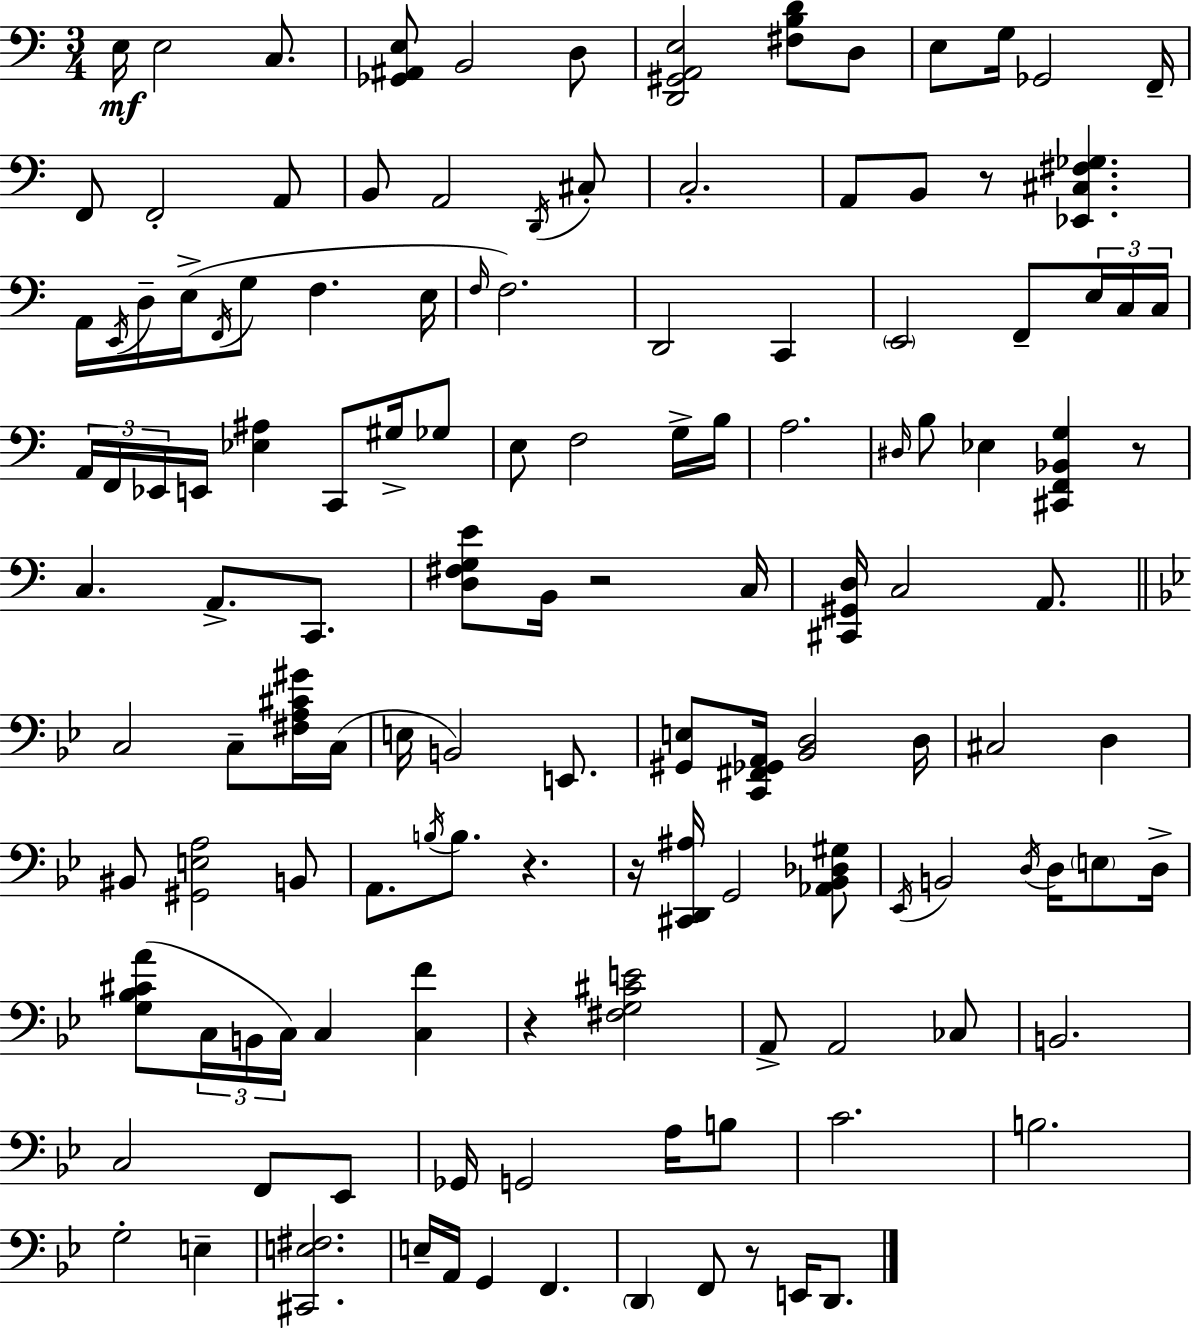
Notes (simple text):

E3/s E3/h C3/e. [Gb2,A#2,E3]/e B2/h D3/e [D2,G#2,A2,E3]/h [F#3,B3,D4]/e D3/e E3/e G3/s Gb2/h F2/s F2/e F2/h A2/e B2/e A2/h {D2/s} C#3/e C3/h. A2/e B2/e R/e [Eb2,C#3,F#3,Gb3]/q. A2/s {E2/s} D3/s E3/s {F2/s} G3/e F3/q. E3/s {F3/s} F3/h. D2/h C2/q E2/h F2/e 3(E3/s C3/s C3/s) 3(A2/s F2/s Eb2/s) E2/s [Eb3,A#3]/q C2/e G#3/s Gb3/e E3/e F3/h G3/s B3/s A3/h. {D#3/s} B3/e Eb3/q [C#2,F2,Bb2,G3]/q R/e C3/q. A2/e. C2/e. [D3,F#3,G3,E4]/e B2/s R/h C3/s [C#2,G#2,D3]/s C3/h A2/e. C3/h C3/e [F#3,A3,C#4,G#4]/s C3/s E3/s B2/h E2/e. [G#2,E3]/e [C2,F#2,Gb2,A2]/s [Bb2,D3]/h D3/s C#3/h D3/q B#2/e [G#2,E3,A3]/h B2/e A2/e. {B3/s} B3/e. R/q. R/s [C#2,D2,A#3]/s G2/h [Ab2,Bb2,Db3,G#3]/e {Eb2/s} B2/h {D3/s} D3/s E3/e D3/s [G3,Bb3,C#4,A4]/e 3(C3/s B2/s C3/s) C3/q [C3,F4]/q R/q [F#3,G3,C#4,E4]/h A2/e A2/h Cb3/e B2/h. C3/h F2/e Eb2/e Gb2/s G2/h A3/s B3/e C4/h. B3/h. G3/h E3/q [C#2,E3,F#3]/h. E3/s A2/s G2/q F2/q. D2/q F2/e R/e E2/s D2/e.